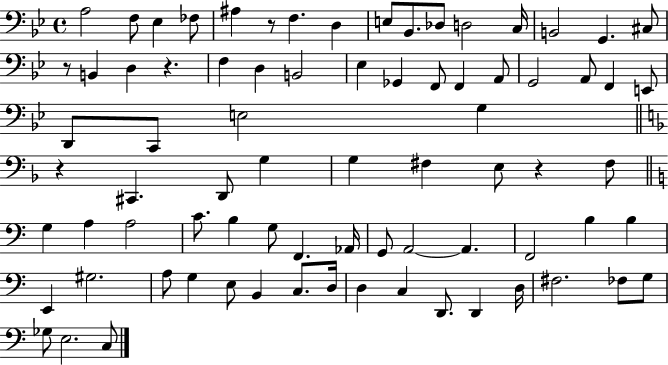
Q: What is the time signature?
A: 4/4